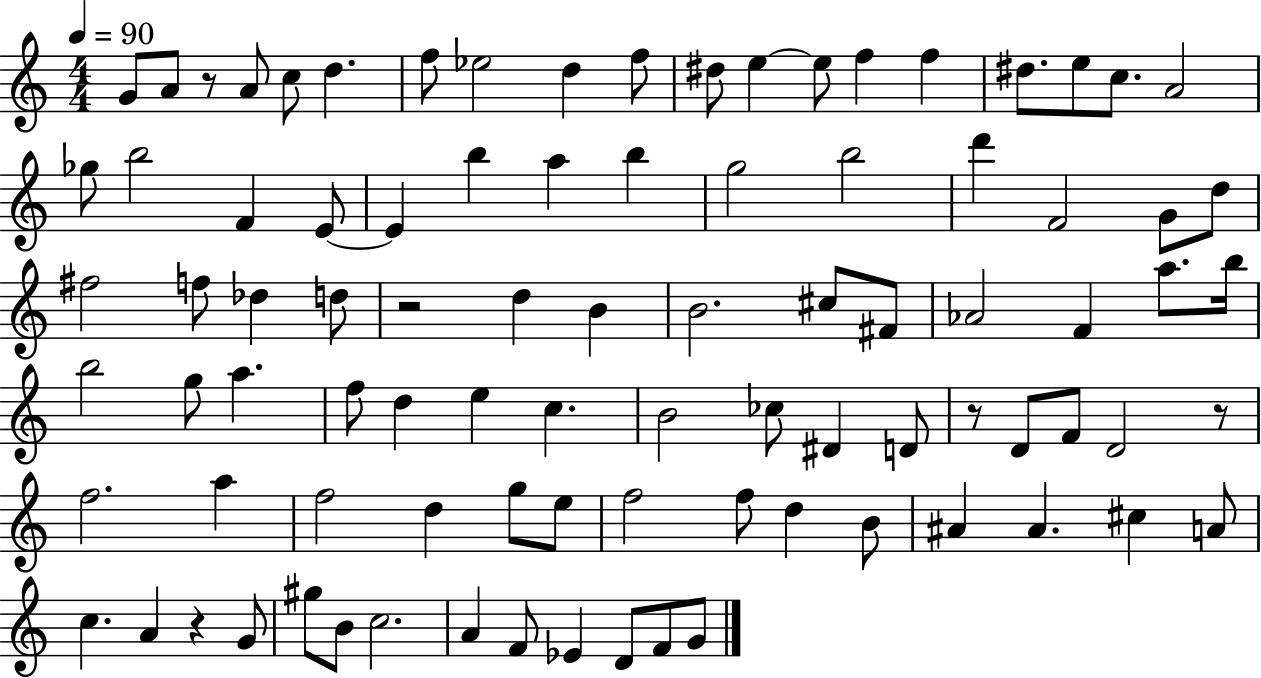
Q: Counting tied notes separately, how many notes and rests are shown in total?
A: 90